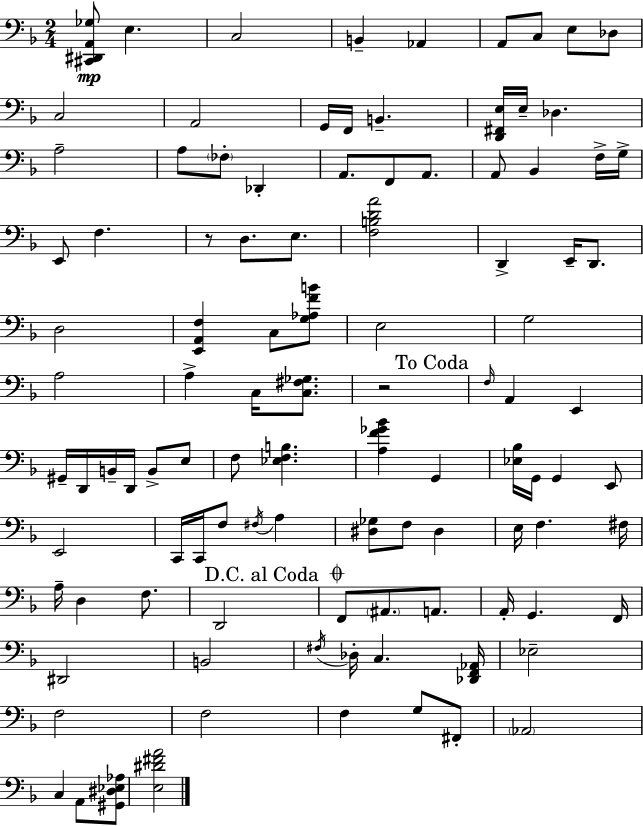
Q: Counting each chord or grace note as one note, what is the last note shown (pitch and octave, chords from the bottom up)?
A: [E3,D#4,F#4,A4]